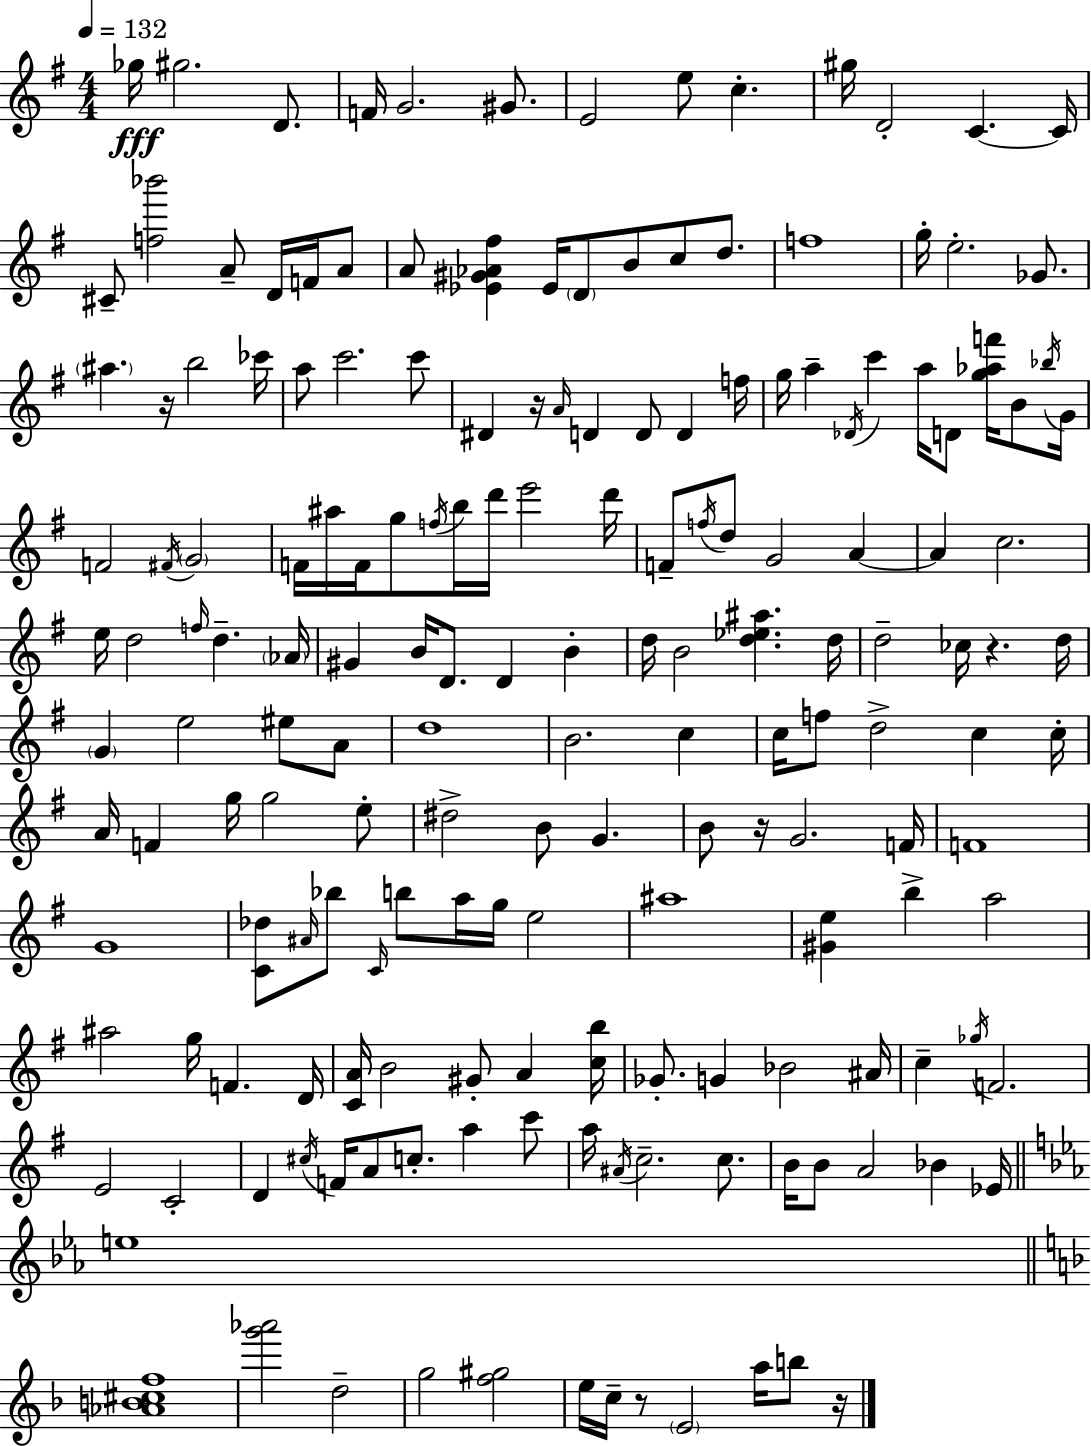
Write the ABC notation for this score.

X:1
T:
M:4/4
L:1/8
Q:1/4=132
K:G
!fff!_g/2 ^g6 D3/2 | =F/2 G6 ^G3/2 | E4 e .c3 | ^g/2 .D4 C3- C/2 |
!tenuto!^C [=f_b']4 !tenuto!A D/2 =F/2 A | A [_E^G_Af]2 _E/2 D B c d3/2 | =f8 | .g/2 .e6 _G3/2 |
^a3 z/2 b4 _c'/2 | a c'6 c' | ^D2 z/2 {A/2} =D2 =D =D2 =f/2 | g/2 !tenuto!a2 {/_D/2} c'2 a/2 =D [g_a=f']/2 B {/_b/2} G/2 |
=F4 {/^F/2} G4 | =F/2 ^a/2 =F/2 g {/=f/2} b/2 d'/2 e'4 d'/2 | !tenuto!=F {/=f/2} d G4 A2- | A2 c6 |
e/2 d4 {=f/2} !tenuto!d3 _A/2 | ^G2 B/2 D3/2 D2 .B2 | d/2 B4 [d_e^a]3 d/2 | !tenuto!d4 _c/2 z3 d/2 |
G2 e4 ^e A | d8 | B6 c2 | c/2 =f !accent!d4 c2 .c/2 |
A/2 =F2 g/2 g4 .e | !accent!^d4 B G3 | B z/2 G6 =F/2 | =F8 |
G8 | [C_d] {^A/2} _b {C/2} =b =a/2 g/2 e4 | ^a8 | [^Ge]2 !accent!b2 a4 |
^a4 g/2 =F3 D/2 | [CA]/2 B4 .^G A2 [cb]/2 | ._G3/2 =G2 _B4 ^A/2 | !tenuto!c2 {/_g/2} =F6 |
E4 .C4 | D2 {/^c/2} =F/2 A .=c3/2 a2 =c' | a/2 {/^A/2} !tenuto!c6 c3/2 | B/2 B A4 _B2 _E/2 ||
K:Eb
=e8 ||
K:F
[_A=B^cf]8 | [g'_a']4 !tenuto!d4 | g4 [f^g]4 | e/2 !tenuto!c/2 z E4 a/2 =b z/2 |]